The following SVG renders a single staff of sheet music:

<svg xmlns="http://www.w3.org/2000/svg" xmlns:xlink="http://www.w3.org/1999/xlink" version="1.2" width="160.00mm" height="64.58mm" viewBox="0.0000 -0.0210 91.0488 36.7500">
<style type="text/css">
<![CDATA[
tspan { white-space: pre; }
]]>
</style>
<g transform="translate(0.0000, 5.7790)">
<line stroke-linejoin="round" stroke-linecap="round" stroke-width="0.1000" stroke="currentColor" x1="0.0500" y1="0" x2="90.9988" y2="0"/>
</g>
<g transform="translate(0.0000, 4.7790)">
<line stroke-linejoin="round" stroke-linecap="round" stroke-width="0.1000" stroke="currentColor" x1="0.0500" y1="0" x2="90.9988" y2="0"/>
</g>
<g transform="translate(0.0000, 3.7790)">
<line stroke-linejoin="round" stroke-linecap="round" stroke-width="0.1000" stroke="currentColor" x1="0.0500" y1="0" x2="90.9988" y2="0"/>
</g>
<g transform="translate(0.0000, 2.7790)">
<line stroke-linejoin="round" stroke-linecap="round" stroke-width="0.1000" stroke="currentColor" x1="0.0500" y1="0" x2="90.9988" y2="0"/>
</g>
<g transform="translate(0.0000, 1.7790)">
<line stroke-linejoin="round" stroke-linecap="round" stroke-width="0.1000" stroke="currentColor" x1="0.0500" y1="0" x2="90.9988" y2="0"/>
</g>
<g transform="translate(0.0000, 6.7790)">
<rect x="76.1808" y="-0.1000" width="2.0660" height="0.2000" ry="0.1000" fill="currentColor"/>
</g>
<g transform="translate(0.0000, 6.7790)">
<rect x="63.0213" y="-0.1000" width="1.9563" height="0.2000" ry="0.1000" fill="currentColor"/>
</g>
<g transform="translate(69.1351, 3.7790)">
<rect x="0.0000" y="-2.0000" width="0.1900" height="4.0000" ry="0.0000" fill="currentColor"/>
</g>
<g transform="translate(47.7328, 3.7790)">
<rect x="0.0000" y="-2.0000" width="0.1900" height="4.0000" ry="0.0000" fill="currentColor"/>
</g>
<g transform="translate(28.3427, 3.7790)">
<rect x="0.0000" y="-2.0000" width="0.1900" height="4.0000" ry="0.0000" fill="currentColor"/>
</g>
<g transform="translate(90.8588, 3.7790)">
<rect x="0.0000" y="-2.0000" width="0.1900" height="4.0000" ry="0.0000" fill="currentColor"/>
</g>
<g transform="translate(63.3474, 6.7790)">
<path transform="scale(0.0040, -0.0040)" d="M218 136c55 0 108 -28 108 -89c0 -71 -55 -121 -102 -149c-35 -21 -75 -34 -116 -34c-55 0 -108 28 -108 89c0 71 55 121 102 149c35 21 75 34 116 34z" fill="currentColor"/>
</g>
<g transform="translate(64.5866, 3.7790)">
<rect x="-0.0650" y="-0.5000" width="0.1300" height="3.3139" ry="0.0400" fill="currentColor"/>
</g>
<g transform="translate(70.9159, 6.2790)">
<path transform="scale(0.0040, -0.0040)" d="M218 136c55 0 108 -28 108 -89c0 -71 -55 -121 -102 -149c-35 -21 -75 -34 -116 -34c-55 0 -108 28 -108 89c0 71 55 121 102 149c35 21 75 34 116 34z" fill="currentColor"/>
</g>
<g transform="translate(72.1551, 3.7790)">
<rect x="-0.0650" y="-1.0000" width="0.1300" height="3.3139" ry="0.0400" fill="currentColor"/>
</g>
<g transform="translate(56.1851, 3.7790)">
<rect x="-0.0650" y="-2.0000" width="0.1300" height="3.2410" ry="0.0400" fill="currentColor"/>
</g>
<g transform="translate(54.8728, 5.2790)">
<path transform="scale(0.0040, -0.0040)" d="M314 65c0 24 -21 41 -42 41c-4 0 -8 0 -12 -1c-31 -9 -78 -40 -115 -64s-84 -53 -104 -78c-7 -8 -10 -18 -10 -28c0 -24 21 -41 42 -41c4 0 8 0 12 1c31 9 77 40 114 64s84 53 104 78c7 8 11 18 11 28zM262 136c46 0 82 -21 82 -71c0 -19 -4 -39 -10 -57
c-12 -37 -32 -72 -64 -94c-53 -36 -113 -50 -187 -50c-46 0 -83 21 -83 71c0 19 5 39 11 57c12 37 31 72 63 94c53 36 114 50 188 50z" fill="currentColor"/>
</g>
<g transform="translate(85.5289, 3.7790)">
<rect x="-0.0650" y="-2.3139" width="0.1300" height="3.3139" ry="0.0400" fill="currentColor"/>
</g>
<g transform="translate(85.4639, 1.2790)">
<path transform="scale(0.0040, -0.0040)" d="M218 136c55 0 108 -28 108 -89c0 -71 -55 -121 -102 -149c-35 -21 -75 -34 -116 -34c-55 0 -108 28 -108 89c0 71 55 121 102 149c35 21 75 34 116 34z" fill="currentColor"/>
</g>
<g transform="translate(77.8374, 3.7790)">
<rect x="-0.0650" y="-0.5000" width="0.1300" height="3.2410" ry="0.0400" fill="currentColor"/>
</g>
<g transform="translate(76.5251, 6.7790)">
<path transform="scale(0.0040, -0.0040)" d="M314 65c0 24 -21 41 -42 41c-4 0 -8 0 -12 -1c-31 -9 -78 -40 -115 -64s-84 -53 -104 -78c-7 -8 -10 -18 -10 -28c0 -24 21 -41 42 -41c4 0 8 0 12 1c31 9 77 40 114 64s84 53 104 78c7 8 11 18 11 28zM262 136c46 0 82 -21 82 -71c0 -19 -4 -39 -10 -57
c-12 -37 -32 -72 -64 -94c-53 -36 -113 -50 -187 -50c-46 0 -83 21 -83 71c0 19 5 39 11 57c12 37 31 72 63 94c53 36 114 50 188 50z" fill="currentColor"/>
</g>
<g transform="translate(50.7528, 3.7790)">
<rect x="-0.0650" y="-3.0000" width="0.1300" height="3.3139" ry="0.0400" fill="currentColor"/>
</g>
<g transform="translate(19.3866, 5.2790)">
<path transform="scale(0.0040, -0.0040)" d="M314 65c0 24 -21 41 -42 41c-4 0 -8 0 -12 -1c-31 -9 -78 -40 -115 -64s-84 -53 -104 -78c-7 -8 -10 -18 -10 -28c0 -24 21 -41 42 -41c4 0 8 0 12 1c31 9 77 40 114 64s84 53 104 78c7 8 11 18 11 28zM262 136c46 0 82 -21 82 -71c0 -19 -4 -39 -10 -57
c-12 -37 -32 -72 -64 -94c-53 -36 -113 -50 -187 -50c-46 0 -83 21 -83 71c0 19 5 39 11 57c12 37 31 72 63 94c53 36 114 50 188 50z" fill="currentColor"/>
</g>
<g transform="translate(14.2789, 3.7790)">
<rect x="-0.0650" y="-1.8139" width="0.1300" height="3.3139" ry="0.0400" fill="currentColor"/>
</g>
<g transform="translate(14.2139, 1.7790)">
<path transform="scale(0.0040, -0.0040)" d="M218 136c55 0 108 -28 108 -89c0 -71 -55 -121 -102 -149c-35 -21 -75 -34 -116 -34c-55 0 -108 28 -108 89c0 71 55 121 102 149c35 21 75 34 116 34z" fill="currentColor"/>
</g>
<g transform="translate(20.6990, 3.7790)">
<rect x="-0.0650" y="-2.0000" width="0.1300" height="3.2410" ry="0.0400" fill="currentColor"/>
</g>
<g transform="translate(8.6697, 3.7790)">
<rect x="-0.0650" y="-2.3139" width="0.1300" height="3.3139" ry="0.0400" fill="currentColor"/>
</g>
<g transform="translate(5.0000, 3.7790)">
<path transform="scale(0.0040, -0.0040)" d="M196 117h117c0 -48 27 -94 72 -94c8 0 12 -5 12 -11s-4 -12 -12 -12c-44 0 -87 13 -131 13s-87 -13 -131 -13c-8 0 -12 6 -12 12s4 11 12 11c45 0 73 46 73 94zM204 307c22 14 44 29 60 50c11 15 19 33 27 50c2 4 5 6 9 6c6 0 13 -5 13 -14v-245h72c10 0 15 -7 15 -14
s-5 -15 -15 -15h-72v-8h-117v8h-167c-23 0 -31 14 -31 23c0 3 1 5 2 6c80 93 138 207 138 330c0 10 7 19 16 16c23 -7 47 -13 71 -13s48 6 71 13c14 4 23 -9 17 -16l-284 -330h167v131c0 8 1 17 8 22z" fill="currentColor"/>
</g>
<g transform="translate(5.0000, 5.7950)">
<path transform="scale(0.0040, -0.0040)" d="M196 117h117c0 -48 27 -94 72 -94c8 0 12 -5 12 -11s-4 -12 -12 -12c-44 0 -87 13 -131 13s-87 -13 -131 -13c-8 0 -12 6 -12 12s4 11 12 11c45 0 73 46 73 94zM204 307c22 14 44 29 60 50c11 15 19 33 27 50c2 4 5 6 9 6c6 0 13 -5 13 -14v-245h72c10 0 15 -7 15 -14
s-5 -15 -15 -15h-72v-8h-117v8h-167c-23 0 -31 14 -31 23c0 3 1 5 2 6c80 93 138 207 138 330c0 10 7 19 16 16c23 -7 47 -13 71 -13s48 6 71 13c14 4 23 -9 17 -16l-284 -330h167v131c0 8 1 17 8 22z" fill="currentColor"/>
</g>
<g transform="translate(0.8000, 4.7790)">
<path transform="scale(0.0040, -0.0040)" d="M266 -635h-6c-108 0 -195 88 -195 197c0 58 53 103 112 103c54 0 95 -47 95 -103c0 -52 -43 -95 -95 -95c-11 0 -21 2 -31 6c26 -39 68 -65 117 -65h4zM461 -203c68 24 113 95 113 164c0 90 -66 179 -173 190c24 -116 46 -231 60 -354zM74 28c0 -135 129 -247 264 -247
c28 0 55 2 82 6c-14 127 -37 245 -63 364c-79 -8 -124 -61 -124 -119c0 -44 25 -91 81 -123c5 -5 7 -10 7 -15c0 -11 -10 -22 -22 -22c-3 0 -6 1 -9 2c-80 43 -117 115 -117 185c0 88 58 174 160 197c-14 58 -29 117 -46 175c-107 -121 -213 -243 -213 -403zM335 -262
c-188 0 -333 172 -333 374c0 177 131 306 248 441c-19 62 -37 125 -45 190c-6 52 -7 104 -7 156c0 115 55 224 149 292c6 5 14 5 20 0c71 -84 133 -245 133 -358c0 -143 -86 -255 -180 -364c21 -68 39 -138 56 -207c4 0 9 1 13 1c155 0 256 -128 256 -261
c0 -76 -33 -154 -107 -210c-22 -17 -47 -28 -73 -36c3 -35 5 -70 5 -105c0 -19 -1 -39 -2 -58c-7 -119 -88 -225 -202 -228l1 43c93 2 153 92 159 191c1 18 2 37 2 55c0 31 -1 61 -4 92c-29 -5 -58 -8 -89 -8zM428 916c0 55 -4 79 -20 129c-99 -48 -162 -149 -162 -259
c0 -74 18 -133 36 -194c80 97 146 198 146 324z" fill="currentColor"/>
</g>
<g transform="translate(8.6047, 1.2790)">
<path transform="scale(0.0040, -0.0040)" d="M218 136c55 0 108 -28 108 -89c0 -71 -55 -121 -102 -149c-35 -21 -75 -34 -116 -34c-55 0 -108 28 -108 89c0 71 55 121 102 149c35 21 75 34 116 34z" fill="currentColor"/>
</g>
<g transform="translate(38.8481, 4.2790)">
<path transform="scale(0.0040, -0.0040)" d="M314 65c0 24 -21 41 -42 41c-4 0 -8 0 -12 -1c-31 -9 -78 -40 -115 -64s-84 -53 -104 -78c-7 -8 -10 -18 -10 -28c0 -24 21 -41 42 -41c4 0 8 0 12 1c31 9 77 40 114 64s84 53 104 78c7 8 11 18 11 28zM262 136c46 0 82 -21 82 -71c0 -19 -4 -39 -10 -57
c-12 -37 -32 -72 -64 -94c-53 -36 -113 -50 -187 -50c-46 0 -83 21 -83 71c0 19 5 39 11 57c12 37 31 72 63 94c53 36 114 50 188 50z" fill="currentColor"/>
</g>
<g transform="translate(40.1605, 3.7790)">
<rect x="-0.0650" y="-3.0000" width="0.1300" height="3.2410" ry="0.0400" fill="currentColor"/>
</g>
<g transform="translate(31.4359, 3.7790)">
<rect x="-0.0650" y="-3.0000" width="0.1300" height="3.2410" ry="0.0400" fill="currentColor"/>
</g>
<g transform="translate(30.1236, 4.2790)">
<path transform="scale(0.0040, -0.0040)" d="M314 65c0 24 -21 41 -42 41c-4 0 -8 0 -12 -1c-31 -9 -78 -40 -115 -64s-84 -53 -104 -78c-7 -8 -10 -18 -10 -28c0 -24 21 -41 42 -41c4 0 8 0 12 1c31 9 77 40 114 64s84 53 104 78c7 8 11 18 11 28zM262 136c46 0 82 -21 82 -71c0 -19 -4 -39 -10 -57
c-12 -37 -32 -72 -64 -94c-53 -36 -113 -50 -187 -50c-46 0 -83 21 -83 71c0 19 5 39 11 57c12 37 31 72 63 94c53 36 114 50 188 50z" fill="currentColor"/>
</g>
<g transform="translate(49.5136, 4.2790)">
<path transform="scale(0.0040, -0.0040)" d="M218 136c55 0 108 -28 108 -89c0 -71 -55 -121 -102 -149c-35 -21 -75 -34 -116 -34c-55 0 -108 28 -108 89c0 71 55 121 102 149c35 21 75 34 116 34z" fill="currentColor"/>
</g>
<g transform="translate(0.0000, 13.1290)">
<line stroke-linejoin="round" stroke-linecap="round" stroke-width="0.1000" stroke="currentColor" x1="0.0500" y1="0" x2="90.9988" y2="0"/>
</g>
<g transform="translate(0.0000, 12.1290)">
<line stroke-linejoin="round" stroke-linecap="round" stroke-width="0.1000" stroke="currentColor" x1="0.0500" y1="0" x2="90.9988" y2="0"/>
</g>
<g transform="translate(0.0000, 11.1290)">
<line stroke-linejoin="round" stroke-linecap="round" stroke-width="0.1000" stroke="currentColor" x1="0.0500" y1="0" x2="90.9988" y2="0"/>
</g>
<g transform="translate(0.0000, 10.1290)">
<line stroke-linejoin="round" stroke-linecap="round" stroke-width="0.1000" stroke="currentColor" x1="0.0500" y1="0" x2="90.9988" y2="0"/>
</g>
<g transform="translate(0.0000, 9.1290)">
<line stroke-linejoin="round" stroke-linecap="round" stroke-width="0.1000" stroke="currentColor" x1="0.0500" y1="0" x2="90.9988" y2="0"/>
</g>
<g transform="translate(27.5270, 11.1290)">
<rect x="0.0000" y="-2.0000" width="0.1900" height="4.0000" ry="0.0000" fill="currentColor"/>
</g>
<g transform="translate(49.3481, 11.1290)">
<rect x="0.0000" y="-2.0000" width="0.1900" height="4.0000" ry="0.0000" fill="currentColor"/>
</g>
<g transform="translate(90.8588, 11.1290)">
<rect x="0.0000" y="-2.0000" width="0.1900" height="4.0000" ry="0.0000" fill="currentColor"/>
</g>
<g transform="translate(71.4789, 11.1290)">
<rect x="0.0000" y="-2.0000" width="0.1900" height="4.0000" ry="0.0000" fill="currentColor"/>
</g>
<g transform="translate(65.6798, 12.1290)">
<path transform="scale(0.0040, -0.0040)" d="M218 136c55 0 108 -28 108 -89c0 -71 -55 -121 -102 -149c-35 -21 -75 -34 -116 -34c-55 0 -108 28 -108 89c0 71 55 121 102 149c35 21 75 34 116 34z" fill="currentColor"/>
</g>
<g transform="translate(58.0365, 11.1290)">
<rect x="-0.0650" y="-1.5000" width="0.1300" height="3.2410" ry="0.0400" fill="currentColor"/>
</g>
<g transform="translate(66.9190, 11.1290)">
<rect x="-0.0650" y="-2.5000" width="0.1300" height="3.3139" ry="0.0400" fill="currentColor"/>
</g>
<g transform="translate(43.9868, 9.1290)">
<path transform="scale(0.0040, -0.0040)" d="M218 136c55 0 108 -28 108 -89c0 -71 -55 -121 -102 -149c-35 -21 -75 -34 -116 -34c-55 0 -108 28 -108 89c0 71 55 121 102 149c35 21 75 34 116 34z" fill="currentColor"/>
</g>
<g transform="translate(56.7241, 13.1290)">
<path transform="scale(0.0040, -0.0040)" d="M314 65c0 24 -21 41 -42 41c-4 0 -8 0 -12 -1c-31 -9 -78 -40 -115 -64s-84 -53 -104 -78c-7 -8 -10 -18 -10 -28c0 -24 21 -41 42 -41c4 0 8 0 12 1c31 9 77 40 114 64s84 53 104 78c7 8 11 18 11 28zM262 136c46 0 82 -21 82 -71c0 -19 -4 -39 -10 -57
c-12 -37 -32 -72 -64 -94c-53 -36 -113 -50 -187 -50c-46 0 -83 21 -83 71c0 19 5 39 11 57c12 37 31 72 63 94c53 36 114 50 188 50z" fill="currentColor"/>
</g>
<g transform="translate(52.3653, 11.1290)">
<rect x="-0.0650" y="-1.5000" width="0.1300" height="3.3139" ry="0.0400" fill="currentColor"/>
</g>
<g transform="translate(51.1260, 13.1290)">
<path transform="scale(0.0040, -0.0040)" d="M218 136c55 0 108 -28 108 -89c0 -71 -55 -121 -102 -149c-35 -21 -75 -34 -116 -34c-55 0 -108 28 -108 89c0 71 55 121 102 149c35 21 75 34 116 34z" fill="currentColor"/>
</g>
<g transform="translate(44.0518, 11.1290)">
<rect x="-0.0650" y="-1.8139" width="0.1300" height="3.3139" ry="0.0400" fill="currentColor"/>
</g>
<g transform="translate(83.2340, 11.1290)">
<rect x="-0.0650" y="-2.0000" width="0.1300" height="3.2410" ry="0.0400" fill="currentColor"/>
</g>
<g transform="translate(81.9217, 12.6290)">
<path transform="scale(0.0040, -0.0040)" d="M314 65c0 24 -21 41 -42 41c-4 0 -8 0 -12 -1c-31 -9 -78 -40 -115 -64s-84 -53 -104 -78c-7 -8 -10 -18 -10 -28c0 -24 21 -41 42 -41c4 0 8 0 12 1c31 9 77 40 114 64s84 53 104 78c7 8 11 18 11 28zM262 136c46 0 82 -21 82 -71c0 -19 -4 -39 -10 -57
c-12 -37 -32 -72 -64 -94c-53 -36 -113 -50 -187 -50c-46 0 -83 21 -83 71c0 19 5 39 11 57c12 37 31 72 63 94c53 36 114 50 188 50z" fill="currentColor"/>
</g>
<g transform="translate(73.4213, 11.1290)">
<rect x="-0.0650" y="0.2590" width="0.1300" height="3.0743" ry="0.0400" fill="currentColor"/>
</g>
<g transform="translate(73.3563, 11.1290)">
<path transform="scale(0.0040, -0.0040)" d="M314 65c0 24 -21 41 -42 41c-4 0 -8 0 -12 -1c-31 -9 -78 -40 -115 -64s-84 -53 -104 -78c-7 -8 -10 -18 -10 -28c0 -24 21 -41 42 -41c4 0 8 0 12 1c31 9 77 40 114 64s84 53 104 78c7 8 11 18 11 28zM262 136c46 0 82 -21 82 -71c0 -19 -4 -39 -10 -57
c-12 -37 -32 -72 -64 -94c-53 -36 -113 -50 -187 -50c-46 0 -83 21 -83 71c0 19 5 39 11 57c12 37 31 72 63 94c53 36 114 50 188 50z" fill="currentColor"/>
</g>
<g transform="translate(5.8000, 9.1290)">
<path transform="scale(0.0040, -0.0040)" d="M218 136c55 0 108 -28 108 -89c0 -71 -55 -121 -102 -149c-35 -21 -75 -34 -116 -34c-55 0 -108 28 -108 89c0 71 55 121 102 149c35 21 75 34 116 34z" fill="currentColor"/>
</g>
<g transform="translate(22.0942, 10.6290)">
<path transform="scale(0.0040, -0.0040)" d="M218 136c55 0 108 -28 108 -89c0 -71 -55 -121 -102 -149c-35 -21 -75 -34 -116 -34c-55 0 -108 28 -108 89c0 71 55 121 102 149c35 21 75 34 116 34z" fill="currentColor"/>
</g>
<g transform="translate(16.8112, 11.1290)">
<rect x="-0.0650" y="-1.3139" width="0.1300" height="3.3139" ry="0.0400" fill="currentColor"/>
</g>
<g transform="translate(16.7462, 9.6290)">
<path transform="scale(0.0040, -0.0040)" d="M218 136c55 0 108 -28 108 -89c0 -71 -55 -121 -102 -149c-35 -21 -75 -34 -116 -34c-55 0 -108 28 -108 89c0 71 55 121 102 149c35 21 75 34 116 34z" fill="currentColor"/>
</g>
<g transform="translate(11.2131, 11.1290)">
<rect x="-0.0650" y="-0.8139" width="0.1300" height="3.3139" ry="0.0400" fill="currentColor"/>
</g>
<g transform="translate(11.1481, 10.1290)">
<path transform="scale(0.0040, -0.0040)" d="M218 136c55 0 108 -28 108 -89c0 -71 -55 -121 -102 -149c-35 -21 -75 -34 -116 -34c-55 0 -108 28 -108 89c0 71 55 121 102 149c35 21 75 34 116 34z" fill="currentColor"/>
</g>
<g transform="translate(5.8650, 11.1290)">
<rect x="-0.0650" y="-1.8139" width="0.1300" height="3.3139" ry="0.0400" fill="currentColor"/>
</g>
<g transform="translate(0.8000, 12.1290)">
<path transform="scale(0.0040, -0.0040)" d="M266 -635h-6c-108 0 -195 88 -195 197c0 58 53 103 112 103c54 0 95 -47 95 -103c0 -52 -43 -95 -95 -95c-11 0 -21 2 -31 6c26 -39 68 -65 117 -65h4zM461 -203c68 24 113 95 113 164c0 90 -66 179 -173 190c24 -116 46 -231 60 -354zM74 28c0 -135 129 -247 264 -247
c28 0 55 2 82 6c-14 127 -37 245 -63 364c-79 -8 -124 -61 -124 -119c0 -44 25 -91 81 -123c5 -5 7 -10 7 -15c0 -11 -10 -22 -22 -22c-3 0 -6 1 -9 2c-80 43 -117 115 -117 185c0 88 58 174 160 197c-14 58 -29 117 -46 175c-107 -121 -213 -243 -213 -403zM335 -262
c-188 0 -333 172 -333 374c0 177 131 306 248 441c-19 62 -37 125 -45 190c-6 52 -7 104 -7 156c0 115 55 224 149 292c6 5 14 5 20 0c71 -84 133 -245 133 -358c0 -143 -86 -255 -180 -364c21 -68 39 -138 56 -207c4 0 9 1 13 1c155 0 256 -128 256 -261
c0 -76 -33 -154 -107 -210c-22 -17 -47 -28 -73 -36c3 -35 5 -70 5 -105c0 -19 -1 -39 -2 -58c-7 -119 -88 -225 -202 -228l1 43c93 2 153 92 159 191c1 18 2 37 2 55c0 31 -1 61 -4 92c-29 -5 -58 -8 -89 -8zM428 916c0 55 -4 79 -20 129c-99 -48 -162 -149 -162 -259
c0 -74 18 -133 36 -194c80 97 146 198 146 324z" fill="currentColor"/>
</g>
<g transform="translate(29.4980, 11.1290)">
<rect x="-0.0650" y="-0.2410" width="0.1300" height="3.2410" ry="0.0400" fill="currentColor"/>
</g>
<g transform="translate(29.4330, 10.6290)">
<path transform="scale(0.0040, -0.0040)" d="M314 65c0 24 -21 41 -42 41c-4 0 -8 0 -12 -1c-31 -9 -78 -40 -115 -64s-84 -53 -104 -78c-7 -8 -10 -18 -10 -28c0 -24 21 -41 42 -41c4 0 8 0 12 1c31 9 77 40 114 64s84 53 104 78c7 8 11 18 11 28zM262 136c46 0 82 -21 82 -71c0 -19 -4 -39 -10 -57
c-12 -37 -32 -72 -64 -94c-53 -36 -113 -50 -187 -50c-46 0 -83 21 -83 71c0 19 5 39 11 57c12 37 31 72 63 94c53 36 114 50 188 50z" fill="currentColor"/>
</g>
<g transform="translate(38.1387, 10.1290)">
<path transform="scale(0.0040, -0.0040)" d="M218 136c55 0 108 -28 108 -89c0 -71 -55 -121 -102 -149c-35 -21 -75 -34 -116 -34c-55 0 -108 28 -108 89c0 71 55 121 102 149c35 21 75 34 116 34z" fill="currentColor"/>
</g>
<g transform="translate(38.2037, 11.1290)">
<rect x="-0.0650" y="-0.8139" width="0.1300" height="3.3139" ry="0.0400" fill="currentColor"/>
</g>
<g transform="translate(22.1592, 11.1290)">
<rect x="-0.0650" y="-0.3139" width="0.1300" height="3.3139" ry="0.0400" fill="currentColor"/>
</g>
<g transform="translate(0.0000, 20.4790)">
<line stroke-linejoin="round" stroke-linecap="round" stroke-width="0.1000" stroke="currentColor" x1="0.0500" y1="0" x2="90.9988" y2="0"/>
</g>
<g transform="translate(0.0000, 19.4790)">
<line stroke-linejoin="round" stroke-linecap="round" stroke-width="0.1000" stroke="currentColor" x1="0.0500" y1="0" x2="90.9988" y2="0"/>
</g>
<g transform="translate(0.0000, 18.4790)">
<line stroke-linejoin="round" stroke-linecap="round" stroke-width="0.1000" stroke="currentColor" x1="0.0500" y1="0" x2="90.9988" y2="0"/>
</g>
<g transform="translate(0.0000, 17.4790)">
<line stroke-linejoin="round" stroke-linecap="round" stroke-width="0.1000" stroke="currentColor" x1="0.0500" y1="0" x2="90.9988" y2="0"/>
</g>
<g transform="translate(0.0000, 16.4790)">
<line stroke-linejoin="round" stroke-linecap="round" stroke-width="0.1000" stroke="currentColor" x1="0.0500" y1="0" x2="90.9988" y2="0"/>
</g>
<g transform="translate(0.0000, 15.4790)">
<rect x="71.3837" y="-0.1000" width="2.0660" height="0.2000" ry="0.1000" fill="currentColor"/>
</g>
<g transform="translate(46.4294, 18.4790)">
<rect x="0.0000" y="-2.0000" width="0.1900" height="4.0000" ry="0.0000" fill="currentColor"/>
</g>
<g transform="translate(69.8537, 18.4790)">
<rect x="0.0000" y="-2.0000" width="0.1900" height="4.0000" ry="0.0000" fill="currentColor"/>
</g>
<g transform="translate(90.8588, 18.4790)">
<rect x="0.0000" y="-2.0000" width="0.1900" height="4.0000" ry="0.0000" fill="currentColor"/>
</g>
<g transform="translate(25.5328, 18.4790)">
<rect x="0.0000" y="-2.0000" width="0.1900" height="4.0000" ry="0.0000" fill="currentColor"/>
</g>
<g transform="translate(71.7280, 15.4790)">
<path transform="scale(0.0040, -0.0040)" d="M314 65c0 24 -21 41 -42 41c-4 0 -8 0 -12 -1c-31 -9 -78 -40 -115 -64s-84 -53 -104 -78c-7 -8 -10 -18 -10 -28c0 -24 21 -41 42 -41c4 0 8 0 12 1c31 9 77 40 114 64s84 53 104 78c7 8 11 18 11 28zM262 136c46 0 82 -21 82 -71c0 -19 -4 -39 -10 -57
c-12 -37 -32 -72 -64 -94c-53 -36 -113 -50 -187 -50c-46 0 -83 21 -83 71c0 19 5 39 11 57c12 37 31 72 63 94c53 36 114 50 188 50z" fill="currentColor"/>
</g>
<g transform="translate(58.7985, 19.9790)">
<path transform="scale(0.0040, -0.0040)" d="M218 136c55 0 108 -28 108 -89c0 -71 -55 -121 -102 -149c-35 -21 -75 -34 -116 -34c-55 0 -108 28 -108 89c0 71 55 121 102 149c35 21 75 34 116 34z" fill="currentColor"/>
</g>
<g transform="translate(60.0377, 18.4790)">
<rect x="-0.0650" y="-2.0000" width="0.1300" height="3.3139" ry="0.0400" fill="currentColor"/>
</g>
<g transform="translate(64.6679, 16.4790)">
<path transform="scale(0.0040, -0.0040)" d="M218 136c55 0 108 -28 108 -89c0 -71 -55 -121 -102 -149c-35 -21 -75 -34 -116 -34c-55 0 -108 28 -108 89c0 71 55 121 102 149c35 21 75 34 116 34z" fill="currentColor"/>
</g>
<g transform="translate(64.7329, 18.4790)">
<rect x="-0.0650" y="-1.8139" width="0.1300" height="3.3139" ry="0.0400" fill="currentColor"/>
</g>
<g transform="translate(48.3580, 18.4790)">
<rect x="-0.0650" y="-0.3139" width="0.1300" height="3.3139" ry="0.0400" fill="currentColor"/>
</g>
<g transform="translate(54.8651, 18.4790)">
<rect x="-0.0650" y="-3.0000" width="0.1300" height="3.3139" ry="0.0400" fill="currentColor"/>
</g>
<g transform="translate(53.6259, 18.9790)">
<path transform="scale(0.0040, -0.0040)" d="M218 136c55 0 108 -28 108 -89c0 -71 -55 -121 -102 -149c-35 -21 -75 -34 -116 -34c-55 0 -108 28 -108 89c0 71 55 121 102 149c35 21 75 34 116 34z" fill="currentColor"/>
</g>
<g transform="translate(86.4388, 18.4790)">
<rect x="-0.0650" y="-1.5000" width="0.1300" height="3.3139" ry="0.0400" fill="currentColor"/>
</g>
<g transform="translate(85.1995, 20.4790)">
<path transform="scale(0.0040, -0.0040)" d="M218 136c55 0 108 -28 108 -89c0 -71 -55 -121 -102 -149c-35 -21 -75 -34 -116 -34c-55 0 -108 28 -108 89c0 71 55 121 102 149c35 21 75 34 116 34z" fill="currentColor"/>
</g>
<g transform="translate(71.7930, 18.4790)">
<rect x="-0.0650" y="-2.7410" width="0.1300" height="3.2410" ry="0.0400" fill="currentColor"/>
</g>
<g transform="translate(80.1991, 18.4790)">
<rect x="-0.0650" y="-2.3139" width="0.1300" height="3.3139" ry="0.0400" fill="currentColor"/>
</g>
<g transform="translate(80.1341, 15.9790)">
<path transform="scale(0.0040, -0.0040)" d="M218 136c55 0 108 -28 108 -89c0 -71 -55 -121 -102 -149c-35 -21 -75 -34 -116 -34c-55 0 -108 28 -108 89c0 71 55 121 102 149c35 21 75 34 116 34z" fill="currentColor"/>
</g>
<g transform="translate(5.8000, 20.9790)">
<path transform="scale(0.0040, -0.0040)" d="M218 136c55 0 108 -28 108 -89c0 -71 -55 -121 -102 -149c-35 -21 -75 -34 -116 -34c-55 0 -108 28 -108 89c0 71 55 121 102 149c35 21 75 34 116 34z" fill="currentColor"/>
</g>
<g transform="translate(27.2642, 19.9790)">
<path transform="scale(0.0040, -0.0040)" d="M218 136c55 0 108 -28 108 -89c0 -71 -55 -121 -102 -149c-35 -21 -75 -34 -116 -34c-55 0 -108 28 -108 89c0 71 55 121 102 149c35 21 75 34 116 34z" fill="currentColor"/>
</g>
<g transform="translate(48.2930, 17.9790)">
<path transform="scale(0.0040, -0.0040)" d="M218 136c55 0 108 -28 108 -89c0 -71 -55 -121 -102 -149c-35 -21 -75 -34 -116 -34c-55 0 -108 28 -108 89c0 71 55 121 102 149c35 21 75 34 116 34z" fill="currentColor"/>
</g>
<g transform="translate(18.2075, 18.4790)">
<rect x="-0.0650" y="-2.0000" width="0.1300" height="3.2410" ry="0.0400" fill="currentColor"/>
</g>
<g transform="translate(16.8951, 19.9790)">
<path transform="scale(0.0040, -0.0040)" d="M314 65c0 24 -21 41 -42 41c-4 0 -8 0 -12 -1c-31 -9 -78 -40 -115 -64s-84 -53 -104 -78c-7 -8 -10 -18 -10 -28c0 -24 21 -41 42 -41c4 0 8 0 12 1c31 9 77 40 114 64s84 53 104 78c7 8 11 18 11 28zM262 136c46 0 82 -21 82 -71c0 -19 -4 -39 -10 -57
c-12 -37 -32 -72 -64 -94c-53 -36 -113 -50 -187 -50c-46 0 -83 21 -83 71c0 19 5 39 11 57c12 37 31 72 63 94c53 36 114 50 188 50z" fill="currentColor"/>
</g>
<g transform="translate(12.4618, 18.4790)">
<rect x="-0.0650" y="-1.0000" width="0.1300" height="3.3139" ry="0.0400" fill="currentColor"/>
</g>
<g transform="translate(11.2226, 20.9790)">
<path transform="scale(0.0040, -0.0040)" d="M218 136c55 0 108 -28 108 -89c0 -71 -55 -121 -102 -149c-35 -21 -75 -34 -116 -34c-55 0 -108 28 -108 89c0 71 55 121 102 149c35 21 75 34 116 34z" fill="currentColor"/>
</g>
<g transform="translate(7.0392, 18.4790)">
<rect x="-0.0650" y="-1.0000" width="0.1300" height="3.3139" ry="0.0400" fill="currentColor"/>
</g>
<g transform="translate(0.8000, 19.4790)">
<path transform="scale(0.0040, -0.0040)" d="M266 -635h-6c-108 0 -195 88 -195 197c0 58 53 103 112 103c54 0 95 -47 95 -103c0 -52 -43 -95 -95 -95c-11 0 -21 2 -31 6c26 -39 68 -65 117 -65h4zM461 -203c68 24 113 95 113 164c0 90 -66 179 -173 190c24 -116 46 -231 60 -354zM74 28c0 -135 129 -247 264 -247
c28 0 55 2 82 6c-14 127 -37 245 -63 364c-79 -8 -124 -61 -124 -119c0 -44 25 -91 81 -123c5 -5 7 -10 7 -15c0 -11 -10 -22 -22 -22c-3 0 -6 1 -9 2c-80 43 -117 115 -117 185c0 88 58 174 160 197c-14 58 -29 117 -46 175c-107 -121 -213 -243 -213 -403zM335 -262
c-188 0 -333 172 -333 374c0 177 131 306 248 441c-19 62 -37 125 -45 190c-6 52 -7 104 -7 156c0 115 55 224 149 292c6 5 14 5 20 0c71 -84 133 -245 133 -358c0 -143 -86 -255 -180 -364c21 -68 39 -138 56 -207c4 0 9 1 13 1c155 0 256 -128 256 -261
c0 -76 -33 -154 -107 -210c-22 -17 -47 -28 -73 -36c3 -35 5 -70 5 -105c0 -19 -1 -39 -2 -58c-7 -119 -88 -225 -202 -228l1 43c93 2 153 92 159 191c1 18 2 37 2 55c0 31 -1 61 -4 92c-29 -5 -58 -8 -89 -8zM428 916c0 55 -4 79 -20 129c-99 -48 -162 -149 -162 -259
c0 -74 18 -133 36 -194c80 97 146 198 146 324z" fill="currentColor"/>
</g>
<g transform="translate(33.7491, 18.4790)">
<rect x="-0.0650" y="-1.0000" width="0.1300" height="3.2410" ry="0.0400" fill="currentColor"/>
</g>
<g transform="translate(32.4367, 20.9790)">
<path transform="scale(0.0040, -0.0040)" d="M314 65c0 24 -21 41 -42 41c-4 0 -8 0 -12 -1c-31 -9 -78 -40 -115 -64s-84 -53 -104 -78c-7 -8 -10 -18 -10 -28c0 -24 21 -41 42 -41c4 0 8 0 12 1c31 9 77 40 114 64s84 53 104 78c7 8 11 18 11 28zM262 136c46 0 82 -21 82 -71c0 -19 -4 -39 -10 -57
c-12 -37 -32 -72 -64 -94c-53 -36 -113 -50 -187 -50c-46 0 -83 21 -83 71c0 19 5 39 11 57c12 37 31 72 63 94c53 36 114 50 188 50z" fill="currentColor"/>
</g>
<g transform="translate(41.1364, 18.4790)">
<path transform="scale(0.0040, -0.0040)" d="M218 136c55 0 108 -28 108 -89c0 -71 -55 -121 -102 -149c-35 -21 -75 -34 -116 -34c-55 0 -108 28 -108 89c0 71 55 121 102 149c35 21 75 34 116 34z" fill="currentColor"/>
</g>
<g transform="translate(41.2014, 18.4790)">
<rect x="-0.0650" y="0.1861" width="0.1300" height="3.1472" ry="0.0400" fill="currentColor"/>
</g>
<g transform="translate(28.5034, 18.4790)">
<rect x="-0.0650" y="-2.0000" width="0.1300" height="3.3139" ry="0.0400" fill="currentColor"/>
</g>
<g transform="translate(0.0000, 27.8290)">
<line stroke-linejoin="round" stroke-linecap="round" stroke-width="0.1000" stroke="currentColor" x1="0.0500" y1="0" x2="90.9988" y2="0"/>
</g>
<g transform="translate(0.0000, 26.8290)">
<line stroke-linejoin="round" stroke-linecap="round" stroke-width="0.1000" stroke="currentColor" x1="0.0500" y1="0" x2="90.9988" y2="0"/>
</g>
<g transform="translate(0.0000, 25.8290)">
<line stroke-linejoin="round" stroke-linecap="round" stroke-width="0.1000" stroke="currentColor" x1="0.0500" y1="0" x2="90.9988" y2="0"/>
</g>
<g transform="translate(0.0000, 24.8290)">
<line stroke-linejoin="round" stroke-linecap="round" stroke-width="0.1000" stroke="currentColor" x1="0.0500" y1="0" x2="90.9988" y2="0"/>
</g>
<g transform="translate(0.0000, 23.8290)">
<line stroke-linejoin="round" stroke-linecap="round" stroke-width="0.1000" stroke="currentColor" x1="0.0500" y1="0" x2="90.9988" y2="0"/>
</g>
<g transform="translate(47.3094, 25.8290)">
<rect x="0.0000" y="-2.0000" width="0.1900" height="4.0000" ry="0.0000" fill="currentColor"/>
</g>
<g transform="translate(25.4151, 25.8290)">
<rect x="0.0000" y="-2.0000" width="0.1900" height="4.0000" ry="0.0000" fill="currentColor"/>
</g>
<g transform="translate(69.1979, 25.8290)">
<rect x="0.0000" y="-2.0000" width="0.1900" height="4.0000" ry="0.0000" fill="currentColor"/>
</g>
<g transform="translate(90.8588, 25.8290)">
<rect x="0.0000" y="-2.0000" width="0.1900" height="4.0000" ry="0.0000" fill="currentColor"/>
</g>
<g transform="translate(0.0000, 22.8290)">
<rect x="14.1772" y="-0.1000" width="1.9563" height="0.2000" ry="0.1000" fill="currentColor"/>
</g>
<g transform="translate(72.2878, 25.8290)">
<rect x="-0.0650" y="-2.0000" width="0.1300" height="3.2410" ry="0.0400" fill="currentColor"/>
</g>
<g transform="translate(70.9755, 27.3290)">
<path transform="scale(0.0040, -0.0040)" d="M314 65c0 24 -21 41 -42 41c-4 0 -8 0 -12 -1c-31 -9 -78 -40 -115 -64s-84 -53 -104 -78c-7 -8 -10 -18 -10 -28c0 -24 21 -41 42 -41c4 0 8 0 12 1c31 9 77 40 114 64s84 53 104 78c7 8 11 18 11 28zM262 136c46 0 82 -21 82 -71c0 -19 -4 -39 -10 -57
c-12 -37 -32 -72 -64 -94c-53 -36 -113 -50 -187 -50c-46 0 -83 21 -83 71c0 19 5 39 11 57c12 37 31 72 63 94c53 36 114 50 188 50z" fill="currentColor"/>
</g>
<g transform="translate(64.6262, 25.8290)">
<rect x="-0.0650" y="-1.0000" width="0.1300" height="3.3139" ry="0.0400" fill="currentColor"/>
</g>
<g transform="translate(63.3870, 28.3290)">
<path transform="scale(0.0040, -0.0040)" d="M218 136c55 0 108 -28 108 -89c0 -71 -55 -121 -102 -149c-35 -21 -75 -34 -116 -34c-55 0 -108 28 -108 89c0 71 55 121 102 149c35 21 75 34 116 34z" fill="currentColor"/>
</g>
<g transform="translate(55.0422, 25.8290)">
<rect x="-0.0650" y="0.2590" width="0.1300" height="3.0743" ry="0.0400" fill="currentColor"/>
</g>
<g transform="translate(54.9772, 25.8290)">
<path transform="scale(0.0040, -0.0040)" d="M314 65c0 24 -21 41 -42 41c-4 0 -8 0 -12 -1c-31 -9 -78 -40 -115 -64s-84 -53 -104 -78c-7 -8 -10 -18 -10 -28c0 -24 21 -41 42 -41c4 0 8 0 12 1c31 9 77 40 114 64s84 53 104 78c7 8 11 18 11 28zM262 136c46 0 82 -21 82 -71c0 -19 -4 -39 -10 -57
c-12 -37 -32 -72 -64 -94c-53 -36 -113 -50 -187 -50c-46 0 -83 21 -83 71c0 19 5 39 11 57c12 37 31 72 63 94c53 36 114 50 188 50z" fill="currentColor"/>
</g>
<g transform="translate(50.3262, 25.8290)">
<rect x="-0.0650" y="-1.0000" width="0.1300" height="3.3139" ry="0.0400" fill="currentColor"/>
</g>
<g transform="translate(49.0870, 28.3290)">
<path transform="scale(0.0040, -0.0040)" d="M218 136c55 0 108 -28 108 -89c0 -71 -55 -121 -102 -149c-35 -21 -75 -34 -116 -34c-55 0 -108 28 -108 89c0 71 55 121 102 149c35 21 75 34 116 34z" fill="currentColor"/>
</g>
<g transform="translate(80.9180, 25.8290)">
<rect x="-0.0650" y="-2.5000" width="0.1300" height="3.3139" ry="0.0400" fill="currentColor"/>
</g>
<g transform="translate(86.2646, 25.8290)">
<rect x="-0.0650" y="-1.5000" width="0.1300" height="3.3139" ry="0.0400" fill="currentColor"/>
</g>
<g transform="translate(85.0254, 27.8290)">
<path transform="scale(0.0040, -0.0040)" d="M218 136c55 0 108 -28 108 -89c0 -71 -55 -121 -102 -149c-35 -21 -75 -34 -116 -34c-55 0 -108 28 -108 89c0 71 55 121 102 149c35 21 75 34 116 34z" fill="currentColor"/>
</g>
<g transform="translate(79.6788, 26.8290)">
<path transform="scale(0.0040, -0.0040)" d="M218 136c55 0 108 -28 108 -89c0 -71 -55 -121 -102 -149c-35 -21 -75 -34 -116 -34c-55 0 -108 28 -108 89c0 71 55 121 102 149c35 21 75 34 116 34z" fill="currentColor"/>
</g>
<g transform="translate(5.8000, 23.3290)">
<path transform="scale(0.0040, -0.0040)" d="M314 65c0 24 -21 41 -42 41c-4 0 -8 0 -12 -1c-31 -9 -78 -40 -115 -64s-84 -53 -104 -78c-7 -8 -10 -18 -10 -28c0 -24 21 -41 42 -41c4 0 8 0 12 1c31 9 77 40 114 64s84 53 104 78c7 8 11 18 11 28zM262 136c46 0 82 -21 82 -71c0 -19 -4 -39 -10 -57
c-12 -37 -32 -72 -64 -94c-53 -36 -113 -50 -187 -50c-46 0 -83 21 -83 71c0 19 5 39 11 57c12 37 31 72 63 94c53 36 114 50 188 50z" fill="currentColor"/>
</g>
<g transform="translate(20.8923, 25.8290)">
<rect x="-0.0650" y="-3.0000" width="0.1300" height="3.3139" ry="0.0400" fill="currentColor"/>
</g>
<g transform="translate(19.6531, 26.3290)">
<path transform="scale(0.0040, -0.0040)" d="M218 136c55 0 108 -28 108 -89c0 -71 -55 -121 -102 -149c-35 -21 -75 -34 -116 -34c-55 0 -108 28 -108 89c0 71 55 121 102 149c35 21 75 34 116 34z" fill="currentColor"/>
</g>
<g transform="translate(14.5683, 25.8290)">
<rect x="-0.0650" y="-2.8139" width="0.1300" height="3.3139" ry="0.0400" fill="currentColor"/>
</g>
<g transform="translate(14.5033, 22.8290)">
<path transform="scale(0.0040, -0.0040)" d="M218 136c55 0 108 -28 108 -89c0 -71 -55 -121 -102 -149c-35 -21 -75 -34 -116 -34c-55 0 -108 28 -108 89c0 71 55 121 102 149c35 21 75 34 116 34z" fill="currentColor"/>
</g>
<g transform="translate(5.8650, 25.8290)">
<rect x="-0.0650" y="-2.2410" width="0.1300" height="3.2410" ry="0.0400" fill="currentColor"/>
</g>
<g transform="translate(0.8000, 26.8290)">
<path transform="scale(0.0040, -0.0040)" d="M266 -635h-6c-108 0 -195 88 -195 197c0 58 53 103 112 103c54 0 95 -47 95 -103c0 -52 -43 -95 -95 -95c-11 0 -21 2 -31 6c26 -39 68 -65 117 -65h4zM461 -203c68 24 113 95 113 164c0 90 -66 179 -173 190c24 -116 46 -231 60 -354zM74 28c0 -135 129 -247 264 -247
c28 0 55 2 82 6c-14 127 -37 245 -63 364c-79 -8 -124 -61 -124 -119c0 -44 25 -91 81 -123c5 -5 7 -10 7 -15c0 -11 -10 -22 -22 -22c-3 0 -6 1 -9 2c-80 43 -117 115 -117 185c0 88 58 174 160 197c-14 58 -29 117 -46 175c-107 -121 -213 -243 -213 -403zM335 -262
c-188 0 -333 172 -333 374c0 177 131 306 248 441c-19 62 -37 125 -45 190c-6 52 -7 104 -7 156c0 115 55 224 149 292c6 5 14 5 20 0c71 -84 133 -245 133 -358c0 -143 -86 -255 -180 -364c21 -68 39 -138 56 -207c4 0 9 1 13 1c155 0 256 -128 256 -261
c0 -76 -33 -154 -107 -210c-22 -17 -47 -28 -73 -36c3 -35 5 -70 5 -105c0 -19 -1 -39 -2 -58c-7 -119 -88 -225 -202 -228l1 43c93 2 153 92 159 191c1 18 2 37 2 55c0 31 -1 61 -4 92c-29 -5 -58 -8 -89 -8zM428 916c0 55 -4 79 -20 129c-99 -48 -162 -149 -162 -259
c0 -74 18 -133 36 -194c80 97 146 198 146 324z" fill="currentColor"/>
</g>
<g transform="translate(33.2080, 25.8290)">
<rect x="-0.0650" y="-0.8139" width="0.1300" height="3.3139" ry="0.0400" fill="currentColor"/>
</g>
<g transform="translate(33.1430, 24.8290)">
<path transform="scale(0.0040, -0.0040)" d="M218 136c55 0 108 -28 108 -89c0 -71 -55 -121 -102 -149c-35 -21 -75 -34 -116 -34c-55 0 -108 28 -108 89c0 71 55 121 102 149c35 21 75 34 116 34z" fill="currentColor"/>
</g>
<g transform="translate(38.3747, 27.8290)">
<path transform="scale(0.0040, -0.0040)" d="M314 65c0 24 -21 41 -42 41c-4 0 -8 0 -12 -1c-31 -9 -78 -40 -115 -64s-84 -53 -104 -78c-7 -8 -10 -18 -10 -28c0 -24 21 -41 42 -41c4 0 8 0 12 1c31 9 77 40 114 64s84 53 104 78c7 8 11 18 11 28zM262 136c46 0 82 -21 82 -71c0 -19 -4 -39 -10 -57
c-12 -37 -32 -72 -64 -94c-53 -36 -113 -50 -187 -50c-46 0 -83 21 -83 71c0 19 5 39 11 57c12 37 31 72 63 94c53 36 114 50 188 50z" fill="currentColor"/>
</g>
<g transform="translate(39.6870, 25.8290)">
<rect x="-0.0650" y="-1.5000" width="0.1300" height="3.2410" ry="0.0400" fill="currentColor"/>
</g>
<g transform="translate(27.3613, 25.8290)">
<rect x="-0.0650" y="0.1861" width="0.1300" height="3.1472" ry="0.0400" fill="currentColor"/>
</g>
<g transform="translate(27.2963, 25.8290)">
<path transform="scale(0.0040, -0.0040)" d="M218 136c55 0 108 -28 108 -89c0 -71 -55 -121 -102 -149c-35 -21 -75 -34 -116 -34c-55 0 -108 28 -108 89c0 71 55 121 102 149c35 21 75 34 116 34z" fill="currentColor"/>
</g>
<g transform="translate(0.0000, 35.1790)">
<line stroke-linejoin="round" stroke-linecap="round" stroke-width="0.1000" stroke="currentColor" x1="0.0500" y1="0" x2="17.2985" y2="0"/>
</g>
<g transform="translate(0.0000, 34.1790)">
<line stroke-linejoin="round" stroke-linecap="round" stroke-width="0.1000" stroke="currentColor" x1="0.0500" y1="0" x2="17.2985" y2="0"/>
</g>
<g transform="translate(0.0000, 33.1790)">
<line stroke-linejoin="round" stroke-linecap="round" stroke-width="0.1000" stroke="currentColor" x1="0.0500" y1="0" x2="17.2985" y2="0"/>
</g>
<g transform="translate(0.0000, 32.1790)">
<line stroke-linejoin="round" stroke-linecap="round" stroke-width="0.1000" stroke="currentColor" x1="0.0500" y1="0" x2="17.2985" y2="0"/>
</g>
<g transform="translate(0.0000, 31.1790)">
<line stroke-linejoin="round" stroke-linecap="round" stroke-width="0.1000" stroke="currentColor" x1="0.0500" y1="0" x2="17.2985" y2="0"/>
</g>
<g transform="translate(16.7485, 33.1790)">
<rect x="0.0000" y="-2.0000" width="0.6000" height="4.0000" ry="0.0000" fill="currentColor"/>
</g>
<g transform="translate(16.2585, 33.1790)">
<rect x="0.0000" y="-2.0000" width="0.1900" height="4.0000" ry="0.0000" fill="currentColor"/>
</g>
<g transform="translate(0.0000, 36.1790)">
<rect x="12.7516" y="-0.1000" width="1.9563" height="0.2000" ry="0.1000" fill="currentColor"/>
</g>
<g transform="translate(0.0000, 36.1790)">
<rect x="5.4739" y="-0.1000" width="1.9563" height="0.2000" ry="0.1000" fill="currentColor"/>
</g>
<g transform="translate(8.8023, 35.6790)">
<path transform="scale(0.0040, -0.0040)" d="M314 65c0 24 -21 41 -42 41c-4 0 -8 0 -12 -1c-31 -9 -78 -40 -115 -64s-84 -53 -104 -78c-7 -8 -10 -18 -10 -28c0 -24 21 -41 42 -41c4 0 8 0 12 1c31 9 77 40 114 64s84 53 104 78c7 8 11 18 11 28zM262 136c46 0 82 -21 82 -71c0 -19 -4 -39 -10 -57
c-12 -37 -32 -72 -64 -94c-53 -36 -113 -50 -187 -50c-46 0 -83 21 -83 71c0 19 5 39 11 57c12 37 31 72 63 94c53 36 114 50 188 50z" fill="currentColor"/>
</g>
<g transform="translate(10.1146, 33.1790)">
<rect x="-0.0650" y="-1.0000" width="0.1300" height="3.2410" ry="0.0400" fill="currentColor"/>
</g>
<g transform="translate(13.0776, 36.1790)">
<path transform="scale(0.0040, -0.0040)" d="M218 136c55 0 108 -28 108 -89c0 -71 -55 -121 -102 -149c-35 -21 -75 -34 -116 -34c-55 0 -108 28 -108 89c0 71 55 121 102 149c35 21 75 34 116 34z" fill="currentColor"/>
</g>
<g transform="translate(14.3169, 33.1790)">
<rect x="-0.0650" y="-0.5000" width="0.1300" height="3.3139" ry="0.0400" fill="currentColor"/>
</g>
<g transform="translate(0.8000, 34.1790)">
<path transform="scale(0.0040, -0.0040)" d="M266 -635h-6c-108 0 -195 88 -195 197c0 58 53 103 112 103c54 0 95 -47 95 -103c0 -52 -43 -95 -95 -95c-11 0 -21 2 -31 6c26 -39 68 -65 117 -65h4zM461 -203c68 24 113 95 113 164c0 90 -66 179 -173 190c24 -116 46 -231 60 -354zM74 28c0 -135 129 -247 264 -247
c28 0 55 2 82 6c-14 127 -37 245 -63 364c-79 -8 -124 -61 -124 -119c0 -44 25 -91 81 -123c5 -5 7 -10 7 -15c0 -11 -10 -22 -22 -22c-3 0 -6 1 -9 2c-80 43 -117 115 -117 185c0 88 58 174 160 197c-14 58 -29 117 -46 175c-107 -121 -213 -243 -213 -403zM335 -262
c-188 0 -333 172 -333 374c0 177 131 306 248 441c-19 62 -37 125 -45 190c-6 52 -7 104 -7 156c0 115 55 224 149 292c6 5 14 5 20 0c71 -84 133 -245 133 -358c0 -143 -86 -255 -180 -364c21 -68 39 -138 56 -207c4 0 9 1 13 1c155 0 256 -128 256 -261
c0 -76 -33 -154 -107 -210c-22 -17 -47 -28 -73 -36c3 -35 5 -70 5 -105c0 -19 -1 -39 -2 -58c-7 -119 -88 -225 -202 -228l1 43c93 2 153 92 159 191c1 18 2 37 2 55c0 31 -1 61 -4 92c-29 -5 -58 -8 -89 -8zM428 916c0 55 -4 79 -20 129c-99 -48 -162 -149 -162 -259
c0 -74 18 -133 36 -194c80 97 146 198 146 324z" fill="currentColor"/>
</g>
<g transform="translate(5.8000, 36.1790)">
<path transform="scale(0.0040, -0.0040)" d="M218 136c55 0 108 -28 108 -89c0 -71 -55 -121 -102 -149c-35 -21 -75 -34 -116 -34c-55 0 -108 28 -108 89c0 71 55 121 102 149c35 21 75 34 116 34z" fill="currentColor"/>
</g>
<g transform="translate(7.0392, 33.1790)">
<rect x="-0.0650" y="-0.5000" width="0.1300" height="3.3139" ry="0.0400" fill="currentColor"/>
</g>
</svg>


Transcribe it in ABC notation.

X:1
T:
M:4/4
L:1/8
K:C
g2 f2 F4 | A4 A4 | A2 F4 C2 | D2 C4 g2 |
f2 d2 e2 c2 | c4 d2 f2 | E2 E4 G2 | B4 F4 |
D2 D2 F4 | F2 D4 B2 | c2 A2 F2 f2 | a4 g2 E2 |
g4 a2 A2 | B2 d2 E4 | D2 B4 D2 | F4 G2 E2 |
C2 D4 C2 |]